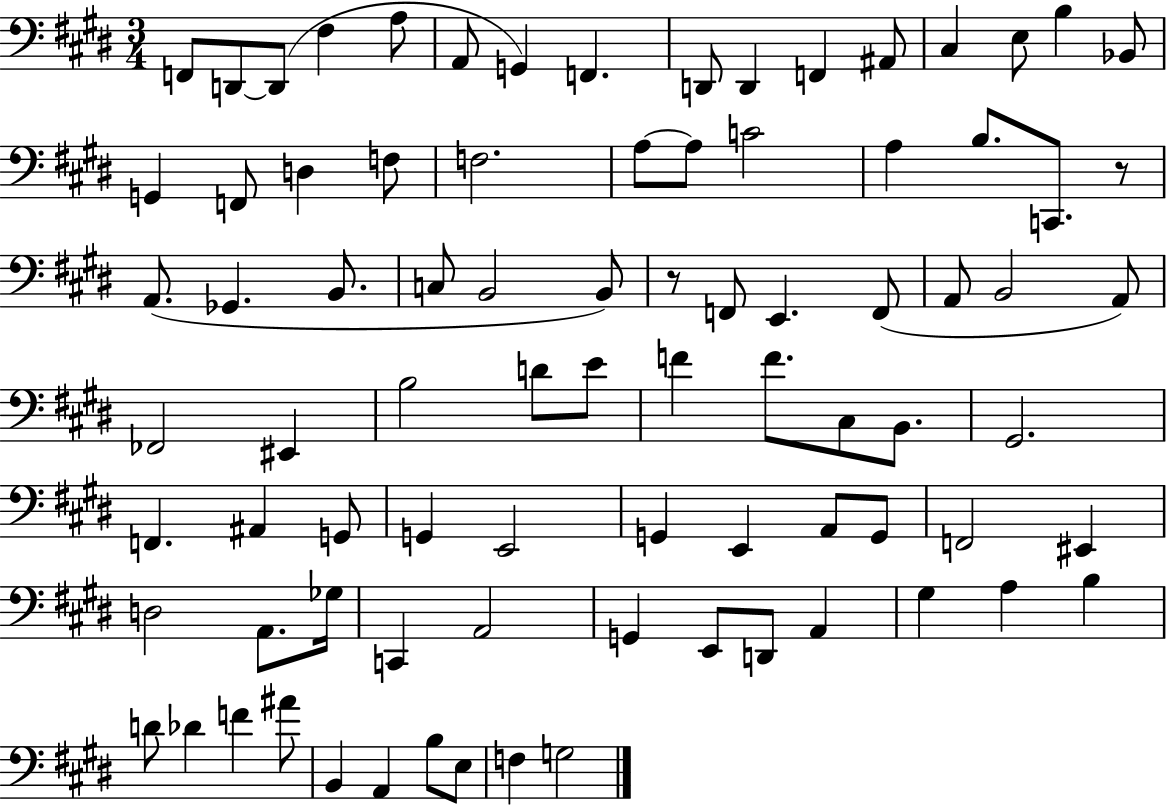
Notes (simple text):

F2/e D2/e D2/e F#3/q A3/e A2/e G2/q F2/q. D2/e D2/q F2/q A#2/e C#3/q E3/e B3/q Bb2/e G2/q F2/e D3/q F3/e F3/h. A3/e A3/e C4/h A3/q B3/e. C2/e. R/e A2/e. Gb2/q. B2/e. C3/e B2/h B2/e R/e F2/e E2/q. F2/e A2/e B2/h A2/e Fb2/h E#2/q B3/h D4/e E4/e F4/q F4/e. C#3/e B2/e. G#2/h. F2/q. A#2/q G2/e G2/q E2/h G2/q E2/q A2/e G2/e F2/h E#2/q D3/h A2/e. Gb3/s C2/q A2/h G2/q E2/e D2/e A2/q G#3/q A3/q B3/q D4/e Db4/q F4/q A#4/e B2/q A2/q B3/e E3/e F3/q G3/h